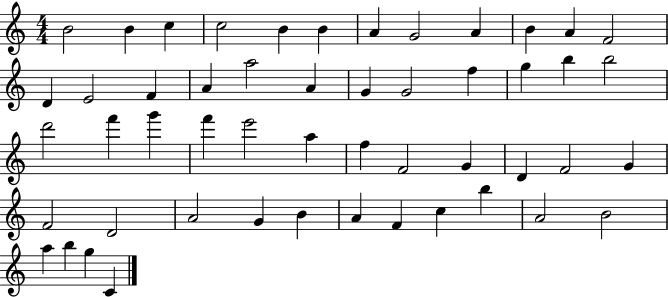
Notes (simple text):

B4/h B4/q C5/q C5/h B4/q B4/q A4/q G4/h A4/q B4/q A4/q F4/h D4/q E4/h F4/q A4/q A5/h A4/q G4/q G4/h F5/q G5/q B5/q B5/h D6/h F6/q G6/q F6/q E6/h A5/q F5/q F4/h G4/q D4/q F4/h G4/q F4/h D4/h A4/h G4/q B4/q A4/q F4/q C5/q B5/q A4/h B4/h A5/q B5/q G5/q C4/q